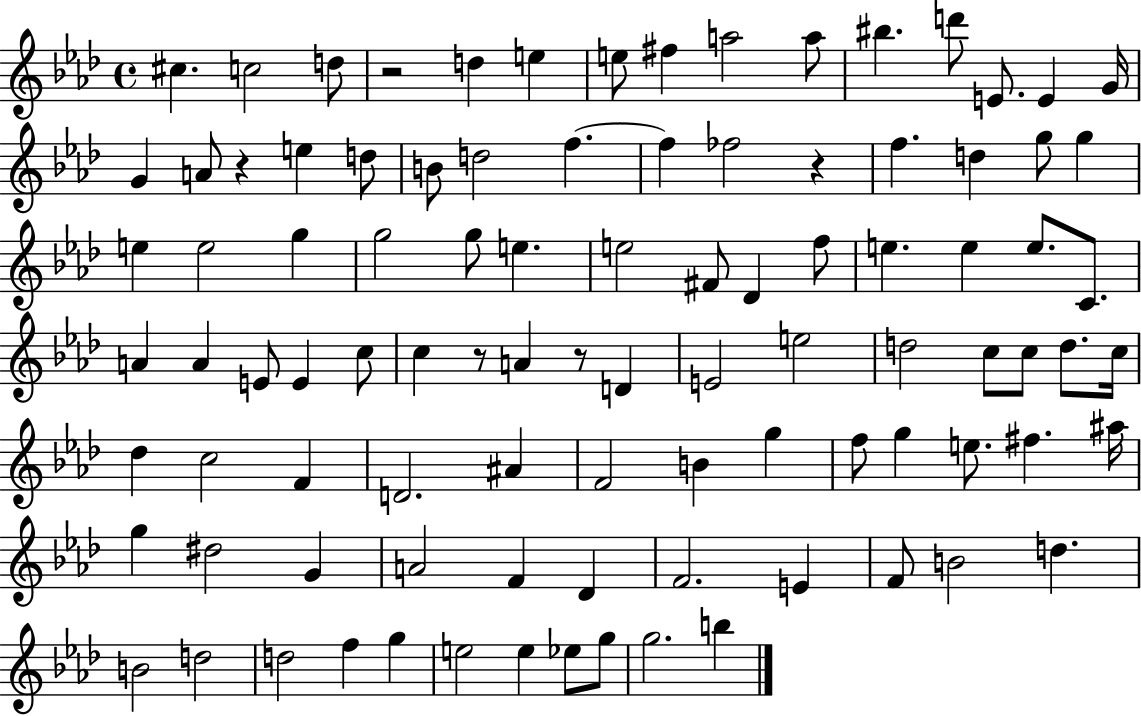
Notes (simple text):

C#5/q. C5/h D5/e R/h D5/q E5/q E5/e F#5/q A5/h A5/e B#5/q. D6/e E4/e. E4/q G4/s G4/q A4/e R/q E5/q D5/e B4/e D5/h F5/q. F5/q Fb5/h R/q F5/q. D5/q G5/e G5/q E5/q E5/h G5/q G5/h G5/e E5/q. E5/h F#4/e Db4/q F5/e E5/q. E5/q E5/e. C4/e. A4/q A4/q E4/e E4/q C5/e C5/q R/e A4/q R/e D4/q E4/h E5/h D5/h C5/e C5/e D5/e. C5/s Db5/q C5/h F4/q D4/h. A#4/q F4/h B4/q G5/q F5/e G5/q E5/e. F#5/q. A#5/s G5/q D#5/h G4/q A4/h F4/q Db4/q F4/h. E4/q F4/e B4/h D5/q. B4/h D5/h D5/h F5/q G5/q E5/h E5/q Eb5/e G5/e G5/h. B5/q